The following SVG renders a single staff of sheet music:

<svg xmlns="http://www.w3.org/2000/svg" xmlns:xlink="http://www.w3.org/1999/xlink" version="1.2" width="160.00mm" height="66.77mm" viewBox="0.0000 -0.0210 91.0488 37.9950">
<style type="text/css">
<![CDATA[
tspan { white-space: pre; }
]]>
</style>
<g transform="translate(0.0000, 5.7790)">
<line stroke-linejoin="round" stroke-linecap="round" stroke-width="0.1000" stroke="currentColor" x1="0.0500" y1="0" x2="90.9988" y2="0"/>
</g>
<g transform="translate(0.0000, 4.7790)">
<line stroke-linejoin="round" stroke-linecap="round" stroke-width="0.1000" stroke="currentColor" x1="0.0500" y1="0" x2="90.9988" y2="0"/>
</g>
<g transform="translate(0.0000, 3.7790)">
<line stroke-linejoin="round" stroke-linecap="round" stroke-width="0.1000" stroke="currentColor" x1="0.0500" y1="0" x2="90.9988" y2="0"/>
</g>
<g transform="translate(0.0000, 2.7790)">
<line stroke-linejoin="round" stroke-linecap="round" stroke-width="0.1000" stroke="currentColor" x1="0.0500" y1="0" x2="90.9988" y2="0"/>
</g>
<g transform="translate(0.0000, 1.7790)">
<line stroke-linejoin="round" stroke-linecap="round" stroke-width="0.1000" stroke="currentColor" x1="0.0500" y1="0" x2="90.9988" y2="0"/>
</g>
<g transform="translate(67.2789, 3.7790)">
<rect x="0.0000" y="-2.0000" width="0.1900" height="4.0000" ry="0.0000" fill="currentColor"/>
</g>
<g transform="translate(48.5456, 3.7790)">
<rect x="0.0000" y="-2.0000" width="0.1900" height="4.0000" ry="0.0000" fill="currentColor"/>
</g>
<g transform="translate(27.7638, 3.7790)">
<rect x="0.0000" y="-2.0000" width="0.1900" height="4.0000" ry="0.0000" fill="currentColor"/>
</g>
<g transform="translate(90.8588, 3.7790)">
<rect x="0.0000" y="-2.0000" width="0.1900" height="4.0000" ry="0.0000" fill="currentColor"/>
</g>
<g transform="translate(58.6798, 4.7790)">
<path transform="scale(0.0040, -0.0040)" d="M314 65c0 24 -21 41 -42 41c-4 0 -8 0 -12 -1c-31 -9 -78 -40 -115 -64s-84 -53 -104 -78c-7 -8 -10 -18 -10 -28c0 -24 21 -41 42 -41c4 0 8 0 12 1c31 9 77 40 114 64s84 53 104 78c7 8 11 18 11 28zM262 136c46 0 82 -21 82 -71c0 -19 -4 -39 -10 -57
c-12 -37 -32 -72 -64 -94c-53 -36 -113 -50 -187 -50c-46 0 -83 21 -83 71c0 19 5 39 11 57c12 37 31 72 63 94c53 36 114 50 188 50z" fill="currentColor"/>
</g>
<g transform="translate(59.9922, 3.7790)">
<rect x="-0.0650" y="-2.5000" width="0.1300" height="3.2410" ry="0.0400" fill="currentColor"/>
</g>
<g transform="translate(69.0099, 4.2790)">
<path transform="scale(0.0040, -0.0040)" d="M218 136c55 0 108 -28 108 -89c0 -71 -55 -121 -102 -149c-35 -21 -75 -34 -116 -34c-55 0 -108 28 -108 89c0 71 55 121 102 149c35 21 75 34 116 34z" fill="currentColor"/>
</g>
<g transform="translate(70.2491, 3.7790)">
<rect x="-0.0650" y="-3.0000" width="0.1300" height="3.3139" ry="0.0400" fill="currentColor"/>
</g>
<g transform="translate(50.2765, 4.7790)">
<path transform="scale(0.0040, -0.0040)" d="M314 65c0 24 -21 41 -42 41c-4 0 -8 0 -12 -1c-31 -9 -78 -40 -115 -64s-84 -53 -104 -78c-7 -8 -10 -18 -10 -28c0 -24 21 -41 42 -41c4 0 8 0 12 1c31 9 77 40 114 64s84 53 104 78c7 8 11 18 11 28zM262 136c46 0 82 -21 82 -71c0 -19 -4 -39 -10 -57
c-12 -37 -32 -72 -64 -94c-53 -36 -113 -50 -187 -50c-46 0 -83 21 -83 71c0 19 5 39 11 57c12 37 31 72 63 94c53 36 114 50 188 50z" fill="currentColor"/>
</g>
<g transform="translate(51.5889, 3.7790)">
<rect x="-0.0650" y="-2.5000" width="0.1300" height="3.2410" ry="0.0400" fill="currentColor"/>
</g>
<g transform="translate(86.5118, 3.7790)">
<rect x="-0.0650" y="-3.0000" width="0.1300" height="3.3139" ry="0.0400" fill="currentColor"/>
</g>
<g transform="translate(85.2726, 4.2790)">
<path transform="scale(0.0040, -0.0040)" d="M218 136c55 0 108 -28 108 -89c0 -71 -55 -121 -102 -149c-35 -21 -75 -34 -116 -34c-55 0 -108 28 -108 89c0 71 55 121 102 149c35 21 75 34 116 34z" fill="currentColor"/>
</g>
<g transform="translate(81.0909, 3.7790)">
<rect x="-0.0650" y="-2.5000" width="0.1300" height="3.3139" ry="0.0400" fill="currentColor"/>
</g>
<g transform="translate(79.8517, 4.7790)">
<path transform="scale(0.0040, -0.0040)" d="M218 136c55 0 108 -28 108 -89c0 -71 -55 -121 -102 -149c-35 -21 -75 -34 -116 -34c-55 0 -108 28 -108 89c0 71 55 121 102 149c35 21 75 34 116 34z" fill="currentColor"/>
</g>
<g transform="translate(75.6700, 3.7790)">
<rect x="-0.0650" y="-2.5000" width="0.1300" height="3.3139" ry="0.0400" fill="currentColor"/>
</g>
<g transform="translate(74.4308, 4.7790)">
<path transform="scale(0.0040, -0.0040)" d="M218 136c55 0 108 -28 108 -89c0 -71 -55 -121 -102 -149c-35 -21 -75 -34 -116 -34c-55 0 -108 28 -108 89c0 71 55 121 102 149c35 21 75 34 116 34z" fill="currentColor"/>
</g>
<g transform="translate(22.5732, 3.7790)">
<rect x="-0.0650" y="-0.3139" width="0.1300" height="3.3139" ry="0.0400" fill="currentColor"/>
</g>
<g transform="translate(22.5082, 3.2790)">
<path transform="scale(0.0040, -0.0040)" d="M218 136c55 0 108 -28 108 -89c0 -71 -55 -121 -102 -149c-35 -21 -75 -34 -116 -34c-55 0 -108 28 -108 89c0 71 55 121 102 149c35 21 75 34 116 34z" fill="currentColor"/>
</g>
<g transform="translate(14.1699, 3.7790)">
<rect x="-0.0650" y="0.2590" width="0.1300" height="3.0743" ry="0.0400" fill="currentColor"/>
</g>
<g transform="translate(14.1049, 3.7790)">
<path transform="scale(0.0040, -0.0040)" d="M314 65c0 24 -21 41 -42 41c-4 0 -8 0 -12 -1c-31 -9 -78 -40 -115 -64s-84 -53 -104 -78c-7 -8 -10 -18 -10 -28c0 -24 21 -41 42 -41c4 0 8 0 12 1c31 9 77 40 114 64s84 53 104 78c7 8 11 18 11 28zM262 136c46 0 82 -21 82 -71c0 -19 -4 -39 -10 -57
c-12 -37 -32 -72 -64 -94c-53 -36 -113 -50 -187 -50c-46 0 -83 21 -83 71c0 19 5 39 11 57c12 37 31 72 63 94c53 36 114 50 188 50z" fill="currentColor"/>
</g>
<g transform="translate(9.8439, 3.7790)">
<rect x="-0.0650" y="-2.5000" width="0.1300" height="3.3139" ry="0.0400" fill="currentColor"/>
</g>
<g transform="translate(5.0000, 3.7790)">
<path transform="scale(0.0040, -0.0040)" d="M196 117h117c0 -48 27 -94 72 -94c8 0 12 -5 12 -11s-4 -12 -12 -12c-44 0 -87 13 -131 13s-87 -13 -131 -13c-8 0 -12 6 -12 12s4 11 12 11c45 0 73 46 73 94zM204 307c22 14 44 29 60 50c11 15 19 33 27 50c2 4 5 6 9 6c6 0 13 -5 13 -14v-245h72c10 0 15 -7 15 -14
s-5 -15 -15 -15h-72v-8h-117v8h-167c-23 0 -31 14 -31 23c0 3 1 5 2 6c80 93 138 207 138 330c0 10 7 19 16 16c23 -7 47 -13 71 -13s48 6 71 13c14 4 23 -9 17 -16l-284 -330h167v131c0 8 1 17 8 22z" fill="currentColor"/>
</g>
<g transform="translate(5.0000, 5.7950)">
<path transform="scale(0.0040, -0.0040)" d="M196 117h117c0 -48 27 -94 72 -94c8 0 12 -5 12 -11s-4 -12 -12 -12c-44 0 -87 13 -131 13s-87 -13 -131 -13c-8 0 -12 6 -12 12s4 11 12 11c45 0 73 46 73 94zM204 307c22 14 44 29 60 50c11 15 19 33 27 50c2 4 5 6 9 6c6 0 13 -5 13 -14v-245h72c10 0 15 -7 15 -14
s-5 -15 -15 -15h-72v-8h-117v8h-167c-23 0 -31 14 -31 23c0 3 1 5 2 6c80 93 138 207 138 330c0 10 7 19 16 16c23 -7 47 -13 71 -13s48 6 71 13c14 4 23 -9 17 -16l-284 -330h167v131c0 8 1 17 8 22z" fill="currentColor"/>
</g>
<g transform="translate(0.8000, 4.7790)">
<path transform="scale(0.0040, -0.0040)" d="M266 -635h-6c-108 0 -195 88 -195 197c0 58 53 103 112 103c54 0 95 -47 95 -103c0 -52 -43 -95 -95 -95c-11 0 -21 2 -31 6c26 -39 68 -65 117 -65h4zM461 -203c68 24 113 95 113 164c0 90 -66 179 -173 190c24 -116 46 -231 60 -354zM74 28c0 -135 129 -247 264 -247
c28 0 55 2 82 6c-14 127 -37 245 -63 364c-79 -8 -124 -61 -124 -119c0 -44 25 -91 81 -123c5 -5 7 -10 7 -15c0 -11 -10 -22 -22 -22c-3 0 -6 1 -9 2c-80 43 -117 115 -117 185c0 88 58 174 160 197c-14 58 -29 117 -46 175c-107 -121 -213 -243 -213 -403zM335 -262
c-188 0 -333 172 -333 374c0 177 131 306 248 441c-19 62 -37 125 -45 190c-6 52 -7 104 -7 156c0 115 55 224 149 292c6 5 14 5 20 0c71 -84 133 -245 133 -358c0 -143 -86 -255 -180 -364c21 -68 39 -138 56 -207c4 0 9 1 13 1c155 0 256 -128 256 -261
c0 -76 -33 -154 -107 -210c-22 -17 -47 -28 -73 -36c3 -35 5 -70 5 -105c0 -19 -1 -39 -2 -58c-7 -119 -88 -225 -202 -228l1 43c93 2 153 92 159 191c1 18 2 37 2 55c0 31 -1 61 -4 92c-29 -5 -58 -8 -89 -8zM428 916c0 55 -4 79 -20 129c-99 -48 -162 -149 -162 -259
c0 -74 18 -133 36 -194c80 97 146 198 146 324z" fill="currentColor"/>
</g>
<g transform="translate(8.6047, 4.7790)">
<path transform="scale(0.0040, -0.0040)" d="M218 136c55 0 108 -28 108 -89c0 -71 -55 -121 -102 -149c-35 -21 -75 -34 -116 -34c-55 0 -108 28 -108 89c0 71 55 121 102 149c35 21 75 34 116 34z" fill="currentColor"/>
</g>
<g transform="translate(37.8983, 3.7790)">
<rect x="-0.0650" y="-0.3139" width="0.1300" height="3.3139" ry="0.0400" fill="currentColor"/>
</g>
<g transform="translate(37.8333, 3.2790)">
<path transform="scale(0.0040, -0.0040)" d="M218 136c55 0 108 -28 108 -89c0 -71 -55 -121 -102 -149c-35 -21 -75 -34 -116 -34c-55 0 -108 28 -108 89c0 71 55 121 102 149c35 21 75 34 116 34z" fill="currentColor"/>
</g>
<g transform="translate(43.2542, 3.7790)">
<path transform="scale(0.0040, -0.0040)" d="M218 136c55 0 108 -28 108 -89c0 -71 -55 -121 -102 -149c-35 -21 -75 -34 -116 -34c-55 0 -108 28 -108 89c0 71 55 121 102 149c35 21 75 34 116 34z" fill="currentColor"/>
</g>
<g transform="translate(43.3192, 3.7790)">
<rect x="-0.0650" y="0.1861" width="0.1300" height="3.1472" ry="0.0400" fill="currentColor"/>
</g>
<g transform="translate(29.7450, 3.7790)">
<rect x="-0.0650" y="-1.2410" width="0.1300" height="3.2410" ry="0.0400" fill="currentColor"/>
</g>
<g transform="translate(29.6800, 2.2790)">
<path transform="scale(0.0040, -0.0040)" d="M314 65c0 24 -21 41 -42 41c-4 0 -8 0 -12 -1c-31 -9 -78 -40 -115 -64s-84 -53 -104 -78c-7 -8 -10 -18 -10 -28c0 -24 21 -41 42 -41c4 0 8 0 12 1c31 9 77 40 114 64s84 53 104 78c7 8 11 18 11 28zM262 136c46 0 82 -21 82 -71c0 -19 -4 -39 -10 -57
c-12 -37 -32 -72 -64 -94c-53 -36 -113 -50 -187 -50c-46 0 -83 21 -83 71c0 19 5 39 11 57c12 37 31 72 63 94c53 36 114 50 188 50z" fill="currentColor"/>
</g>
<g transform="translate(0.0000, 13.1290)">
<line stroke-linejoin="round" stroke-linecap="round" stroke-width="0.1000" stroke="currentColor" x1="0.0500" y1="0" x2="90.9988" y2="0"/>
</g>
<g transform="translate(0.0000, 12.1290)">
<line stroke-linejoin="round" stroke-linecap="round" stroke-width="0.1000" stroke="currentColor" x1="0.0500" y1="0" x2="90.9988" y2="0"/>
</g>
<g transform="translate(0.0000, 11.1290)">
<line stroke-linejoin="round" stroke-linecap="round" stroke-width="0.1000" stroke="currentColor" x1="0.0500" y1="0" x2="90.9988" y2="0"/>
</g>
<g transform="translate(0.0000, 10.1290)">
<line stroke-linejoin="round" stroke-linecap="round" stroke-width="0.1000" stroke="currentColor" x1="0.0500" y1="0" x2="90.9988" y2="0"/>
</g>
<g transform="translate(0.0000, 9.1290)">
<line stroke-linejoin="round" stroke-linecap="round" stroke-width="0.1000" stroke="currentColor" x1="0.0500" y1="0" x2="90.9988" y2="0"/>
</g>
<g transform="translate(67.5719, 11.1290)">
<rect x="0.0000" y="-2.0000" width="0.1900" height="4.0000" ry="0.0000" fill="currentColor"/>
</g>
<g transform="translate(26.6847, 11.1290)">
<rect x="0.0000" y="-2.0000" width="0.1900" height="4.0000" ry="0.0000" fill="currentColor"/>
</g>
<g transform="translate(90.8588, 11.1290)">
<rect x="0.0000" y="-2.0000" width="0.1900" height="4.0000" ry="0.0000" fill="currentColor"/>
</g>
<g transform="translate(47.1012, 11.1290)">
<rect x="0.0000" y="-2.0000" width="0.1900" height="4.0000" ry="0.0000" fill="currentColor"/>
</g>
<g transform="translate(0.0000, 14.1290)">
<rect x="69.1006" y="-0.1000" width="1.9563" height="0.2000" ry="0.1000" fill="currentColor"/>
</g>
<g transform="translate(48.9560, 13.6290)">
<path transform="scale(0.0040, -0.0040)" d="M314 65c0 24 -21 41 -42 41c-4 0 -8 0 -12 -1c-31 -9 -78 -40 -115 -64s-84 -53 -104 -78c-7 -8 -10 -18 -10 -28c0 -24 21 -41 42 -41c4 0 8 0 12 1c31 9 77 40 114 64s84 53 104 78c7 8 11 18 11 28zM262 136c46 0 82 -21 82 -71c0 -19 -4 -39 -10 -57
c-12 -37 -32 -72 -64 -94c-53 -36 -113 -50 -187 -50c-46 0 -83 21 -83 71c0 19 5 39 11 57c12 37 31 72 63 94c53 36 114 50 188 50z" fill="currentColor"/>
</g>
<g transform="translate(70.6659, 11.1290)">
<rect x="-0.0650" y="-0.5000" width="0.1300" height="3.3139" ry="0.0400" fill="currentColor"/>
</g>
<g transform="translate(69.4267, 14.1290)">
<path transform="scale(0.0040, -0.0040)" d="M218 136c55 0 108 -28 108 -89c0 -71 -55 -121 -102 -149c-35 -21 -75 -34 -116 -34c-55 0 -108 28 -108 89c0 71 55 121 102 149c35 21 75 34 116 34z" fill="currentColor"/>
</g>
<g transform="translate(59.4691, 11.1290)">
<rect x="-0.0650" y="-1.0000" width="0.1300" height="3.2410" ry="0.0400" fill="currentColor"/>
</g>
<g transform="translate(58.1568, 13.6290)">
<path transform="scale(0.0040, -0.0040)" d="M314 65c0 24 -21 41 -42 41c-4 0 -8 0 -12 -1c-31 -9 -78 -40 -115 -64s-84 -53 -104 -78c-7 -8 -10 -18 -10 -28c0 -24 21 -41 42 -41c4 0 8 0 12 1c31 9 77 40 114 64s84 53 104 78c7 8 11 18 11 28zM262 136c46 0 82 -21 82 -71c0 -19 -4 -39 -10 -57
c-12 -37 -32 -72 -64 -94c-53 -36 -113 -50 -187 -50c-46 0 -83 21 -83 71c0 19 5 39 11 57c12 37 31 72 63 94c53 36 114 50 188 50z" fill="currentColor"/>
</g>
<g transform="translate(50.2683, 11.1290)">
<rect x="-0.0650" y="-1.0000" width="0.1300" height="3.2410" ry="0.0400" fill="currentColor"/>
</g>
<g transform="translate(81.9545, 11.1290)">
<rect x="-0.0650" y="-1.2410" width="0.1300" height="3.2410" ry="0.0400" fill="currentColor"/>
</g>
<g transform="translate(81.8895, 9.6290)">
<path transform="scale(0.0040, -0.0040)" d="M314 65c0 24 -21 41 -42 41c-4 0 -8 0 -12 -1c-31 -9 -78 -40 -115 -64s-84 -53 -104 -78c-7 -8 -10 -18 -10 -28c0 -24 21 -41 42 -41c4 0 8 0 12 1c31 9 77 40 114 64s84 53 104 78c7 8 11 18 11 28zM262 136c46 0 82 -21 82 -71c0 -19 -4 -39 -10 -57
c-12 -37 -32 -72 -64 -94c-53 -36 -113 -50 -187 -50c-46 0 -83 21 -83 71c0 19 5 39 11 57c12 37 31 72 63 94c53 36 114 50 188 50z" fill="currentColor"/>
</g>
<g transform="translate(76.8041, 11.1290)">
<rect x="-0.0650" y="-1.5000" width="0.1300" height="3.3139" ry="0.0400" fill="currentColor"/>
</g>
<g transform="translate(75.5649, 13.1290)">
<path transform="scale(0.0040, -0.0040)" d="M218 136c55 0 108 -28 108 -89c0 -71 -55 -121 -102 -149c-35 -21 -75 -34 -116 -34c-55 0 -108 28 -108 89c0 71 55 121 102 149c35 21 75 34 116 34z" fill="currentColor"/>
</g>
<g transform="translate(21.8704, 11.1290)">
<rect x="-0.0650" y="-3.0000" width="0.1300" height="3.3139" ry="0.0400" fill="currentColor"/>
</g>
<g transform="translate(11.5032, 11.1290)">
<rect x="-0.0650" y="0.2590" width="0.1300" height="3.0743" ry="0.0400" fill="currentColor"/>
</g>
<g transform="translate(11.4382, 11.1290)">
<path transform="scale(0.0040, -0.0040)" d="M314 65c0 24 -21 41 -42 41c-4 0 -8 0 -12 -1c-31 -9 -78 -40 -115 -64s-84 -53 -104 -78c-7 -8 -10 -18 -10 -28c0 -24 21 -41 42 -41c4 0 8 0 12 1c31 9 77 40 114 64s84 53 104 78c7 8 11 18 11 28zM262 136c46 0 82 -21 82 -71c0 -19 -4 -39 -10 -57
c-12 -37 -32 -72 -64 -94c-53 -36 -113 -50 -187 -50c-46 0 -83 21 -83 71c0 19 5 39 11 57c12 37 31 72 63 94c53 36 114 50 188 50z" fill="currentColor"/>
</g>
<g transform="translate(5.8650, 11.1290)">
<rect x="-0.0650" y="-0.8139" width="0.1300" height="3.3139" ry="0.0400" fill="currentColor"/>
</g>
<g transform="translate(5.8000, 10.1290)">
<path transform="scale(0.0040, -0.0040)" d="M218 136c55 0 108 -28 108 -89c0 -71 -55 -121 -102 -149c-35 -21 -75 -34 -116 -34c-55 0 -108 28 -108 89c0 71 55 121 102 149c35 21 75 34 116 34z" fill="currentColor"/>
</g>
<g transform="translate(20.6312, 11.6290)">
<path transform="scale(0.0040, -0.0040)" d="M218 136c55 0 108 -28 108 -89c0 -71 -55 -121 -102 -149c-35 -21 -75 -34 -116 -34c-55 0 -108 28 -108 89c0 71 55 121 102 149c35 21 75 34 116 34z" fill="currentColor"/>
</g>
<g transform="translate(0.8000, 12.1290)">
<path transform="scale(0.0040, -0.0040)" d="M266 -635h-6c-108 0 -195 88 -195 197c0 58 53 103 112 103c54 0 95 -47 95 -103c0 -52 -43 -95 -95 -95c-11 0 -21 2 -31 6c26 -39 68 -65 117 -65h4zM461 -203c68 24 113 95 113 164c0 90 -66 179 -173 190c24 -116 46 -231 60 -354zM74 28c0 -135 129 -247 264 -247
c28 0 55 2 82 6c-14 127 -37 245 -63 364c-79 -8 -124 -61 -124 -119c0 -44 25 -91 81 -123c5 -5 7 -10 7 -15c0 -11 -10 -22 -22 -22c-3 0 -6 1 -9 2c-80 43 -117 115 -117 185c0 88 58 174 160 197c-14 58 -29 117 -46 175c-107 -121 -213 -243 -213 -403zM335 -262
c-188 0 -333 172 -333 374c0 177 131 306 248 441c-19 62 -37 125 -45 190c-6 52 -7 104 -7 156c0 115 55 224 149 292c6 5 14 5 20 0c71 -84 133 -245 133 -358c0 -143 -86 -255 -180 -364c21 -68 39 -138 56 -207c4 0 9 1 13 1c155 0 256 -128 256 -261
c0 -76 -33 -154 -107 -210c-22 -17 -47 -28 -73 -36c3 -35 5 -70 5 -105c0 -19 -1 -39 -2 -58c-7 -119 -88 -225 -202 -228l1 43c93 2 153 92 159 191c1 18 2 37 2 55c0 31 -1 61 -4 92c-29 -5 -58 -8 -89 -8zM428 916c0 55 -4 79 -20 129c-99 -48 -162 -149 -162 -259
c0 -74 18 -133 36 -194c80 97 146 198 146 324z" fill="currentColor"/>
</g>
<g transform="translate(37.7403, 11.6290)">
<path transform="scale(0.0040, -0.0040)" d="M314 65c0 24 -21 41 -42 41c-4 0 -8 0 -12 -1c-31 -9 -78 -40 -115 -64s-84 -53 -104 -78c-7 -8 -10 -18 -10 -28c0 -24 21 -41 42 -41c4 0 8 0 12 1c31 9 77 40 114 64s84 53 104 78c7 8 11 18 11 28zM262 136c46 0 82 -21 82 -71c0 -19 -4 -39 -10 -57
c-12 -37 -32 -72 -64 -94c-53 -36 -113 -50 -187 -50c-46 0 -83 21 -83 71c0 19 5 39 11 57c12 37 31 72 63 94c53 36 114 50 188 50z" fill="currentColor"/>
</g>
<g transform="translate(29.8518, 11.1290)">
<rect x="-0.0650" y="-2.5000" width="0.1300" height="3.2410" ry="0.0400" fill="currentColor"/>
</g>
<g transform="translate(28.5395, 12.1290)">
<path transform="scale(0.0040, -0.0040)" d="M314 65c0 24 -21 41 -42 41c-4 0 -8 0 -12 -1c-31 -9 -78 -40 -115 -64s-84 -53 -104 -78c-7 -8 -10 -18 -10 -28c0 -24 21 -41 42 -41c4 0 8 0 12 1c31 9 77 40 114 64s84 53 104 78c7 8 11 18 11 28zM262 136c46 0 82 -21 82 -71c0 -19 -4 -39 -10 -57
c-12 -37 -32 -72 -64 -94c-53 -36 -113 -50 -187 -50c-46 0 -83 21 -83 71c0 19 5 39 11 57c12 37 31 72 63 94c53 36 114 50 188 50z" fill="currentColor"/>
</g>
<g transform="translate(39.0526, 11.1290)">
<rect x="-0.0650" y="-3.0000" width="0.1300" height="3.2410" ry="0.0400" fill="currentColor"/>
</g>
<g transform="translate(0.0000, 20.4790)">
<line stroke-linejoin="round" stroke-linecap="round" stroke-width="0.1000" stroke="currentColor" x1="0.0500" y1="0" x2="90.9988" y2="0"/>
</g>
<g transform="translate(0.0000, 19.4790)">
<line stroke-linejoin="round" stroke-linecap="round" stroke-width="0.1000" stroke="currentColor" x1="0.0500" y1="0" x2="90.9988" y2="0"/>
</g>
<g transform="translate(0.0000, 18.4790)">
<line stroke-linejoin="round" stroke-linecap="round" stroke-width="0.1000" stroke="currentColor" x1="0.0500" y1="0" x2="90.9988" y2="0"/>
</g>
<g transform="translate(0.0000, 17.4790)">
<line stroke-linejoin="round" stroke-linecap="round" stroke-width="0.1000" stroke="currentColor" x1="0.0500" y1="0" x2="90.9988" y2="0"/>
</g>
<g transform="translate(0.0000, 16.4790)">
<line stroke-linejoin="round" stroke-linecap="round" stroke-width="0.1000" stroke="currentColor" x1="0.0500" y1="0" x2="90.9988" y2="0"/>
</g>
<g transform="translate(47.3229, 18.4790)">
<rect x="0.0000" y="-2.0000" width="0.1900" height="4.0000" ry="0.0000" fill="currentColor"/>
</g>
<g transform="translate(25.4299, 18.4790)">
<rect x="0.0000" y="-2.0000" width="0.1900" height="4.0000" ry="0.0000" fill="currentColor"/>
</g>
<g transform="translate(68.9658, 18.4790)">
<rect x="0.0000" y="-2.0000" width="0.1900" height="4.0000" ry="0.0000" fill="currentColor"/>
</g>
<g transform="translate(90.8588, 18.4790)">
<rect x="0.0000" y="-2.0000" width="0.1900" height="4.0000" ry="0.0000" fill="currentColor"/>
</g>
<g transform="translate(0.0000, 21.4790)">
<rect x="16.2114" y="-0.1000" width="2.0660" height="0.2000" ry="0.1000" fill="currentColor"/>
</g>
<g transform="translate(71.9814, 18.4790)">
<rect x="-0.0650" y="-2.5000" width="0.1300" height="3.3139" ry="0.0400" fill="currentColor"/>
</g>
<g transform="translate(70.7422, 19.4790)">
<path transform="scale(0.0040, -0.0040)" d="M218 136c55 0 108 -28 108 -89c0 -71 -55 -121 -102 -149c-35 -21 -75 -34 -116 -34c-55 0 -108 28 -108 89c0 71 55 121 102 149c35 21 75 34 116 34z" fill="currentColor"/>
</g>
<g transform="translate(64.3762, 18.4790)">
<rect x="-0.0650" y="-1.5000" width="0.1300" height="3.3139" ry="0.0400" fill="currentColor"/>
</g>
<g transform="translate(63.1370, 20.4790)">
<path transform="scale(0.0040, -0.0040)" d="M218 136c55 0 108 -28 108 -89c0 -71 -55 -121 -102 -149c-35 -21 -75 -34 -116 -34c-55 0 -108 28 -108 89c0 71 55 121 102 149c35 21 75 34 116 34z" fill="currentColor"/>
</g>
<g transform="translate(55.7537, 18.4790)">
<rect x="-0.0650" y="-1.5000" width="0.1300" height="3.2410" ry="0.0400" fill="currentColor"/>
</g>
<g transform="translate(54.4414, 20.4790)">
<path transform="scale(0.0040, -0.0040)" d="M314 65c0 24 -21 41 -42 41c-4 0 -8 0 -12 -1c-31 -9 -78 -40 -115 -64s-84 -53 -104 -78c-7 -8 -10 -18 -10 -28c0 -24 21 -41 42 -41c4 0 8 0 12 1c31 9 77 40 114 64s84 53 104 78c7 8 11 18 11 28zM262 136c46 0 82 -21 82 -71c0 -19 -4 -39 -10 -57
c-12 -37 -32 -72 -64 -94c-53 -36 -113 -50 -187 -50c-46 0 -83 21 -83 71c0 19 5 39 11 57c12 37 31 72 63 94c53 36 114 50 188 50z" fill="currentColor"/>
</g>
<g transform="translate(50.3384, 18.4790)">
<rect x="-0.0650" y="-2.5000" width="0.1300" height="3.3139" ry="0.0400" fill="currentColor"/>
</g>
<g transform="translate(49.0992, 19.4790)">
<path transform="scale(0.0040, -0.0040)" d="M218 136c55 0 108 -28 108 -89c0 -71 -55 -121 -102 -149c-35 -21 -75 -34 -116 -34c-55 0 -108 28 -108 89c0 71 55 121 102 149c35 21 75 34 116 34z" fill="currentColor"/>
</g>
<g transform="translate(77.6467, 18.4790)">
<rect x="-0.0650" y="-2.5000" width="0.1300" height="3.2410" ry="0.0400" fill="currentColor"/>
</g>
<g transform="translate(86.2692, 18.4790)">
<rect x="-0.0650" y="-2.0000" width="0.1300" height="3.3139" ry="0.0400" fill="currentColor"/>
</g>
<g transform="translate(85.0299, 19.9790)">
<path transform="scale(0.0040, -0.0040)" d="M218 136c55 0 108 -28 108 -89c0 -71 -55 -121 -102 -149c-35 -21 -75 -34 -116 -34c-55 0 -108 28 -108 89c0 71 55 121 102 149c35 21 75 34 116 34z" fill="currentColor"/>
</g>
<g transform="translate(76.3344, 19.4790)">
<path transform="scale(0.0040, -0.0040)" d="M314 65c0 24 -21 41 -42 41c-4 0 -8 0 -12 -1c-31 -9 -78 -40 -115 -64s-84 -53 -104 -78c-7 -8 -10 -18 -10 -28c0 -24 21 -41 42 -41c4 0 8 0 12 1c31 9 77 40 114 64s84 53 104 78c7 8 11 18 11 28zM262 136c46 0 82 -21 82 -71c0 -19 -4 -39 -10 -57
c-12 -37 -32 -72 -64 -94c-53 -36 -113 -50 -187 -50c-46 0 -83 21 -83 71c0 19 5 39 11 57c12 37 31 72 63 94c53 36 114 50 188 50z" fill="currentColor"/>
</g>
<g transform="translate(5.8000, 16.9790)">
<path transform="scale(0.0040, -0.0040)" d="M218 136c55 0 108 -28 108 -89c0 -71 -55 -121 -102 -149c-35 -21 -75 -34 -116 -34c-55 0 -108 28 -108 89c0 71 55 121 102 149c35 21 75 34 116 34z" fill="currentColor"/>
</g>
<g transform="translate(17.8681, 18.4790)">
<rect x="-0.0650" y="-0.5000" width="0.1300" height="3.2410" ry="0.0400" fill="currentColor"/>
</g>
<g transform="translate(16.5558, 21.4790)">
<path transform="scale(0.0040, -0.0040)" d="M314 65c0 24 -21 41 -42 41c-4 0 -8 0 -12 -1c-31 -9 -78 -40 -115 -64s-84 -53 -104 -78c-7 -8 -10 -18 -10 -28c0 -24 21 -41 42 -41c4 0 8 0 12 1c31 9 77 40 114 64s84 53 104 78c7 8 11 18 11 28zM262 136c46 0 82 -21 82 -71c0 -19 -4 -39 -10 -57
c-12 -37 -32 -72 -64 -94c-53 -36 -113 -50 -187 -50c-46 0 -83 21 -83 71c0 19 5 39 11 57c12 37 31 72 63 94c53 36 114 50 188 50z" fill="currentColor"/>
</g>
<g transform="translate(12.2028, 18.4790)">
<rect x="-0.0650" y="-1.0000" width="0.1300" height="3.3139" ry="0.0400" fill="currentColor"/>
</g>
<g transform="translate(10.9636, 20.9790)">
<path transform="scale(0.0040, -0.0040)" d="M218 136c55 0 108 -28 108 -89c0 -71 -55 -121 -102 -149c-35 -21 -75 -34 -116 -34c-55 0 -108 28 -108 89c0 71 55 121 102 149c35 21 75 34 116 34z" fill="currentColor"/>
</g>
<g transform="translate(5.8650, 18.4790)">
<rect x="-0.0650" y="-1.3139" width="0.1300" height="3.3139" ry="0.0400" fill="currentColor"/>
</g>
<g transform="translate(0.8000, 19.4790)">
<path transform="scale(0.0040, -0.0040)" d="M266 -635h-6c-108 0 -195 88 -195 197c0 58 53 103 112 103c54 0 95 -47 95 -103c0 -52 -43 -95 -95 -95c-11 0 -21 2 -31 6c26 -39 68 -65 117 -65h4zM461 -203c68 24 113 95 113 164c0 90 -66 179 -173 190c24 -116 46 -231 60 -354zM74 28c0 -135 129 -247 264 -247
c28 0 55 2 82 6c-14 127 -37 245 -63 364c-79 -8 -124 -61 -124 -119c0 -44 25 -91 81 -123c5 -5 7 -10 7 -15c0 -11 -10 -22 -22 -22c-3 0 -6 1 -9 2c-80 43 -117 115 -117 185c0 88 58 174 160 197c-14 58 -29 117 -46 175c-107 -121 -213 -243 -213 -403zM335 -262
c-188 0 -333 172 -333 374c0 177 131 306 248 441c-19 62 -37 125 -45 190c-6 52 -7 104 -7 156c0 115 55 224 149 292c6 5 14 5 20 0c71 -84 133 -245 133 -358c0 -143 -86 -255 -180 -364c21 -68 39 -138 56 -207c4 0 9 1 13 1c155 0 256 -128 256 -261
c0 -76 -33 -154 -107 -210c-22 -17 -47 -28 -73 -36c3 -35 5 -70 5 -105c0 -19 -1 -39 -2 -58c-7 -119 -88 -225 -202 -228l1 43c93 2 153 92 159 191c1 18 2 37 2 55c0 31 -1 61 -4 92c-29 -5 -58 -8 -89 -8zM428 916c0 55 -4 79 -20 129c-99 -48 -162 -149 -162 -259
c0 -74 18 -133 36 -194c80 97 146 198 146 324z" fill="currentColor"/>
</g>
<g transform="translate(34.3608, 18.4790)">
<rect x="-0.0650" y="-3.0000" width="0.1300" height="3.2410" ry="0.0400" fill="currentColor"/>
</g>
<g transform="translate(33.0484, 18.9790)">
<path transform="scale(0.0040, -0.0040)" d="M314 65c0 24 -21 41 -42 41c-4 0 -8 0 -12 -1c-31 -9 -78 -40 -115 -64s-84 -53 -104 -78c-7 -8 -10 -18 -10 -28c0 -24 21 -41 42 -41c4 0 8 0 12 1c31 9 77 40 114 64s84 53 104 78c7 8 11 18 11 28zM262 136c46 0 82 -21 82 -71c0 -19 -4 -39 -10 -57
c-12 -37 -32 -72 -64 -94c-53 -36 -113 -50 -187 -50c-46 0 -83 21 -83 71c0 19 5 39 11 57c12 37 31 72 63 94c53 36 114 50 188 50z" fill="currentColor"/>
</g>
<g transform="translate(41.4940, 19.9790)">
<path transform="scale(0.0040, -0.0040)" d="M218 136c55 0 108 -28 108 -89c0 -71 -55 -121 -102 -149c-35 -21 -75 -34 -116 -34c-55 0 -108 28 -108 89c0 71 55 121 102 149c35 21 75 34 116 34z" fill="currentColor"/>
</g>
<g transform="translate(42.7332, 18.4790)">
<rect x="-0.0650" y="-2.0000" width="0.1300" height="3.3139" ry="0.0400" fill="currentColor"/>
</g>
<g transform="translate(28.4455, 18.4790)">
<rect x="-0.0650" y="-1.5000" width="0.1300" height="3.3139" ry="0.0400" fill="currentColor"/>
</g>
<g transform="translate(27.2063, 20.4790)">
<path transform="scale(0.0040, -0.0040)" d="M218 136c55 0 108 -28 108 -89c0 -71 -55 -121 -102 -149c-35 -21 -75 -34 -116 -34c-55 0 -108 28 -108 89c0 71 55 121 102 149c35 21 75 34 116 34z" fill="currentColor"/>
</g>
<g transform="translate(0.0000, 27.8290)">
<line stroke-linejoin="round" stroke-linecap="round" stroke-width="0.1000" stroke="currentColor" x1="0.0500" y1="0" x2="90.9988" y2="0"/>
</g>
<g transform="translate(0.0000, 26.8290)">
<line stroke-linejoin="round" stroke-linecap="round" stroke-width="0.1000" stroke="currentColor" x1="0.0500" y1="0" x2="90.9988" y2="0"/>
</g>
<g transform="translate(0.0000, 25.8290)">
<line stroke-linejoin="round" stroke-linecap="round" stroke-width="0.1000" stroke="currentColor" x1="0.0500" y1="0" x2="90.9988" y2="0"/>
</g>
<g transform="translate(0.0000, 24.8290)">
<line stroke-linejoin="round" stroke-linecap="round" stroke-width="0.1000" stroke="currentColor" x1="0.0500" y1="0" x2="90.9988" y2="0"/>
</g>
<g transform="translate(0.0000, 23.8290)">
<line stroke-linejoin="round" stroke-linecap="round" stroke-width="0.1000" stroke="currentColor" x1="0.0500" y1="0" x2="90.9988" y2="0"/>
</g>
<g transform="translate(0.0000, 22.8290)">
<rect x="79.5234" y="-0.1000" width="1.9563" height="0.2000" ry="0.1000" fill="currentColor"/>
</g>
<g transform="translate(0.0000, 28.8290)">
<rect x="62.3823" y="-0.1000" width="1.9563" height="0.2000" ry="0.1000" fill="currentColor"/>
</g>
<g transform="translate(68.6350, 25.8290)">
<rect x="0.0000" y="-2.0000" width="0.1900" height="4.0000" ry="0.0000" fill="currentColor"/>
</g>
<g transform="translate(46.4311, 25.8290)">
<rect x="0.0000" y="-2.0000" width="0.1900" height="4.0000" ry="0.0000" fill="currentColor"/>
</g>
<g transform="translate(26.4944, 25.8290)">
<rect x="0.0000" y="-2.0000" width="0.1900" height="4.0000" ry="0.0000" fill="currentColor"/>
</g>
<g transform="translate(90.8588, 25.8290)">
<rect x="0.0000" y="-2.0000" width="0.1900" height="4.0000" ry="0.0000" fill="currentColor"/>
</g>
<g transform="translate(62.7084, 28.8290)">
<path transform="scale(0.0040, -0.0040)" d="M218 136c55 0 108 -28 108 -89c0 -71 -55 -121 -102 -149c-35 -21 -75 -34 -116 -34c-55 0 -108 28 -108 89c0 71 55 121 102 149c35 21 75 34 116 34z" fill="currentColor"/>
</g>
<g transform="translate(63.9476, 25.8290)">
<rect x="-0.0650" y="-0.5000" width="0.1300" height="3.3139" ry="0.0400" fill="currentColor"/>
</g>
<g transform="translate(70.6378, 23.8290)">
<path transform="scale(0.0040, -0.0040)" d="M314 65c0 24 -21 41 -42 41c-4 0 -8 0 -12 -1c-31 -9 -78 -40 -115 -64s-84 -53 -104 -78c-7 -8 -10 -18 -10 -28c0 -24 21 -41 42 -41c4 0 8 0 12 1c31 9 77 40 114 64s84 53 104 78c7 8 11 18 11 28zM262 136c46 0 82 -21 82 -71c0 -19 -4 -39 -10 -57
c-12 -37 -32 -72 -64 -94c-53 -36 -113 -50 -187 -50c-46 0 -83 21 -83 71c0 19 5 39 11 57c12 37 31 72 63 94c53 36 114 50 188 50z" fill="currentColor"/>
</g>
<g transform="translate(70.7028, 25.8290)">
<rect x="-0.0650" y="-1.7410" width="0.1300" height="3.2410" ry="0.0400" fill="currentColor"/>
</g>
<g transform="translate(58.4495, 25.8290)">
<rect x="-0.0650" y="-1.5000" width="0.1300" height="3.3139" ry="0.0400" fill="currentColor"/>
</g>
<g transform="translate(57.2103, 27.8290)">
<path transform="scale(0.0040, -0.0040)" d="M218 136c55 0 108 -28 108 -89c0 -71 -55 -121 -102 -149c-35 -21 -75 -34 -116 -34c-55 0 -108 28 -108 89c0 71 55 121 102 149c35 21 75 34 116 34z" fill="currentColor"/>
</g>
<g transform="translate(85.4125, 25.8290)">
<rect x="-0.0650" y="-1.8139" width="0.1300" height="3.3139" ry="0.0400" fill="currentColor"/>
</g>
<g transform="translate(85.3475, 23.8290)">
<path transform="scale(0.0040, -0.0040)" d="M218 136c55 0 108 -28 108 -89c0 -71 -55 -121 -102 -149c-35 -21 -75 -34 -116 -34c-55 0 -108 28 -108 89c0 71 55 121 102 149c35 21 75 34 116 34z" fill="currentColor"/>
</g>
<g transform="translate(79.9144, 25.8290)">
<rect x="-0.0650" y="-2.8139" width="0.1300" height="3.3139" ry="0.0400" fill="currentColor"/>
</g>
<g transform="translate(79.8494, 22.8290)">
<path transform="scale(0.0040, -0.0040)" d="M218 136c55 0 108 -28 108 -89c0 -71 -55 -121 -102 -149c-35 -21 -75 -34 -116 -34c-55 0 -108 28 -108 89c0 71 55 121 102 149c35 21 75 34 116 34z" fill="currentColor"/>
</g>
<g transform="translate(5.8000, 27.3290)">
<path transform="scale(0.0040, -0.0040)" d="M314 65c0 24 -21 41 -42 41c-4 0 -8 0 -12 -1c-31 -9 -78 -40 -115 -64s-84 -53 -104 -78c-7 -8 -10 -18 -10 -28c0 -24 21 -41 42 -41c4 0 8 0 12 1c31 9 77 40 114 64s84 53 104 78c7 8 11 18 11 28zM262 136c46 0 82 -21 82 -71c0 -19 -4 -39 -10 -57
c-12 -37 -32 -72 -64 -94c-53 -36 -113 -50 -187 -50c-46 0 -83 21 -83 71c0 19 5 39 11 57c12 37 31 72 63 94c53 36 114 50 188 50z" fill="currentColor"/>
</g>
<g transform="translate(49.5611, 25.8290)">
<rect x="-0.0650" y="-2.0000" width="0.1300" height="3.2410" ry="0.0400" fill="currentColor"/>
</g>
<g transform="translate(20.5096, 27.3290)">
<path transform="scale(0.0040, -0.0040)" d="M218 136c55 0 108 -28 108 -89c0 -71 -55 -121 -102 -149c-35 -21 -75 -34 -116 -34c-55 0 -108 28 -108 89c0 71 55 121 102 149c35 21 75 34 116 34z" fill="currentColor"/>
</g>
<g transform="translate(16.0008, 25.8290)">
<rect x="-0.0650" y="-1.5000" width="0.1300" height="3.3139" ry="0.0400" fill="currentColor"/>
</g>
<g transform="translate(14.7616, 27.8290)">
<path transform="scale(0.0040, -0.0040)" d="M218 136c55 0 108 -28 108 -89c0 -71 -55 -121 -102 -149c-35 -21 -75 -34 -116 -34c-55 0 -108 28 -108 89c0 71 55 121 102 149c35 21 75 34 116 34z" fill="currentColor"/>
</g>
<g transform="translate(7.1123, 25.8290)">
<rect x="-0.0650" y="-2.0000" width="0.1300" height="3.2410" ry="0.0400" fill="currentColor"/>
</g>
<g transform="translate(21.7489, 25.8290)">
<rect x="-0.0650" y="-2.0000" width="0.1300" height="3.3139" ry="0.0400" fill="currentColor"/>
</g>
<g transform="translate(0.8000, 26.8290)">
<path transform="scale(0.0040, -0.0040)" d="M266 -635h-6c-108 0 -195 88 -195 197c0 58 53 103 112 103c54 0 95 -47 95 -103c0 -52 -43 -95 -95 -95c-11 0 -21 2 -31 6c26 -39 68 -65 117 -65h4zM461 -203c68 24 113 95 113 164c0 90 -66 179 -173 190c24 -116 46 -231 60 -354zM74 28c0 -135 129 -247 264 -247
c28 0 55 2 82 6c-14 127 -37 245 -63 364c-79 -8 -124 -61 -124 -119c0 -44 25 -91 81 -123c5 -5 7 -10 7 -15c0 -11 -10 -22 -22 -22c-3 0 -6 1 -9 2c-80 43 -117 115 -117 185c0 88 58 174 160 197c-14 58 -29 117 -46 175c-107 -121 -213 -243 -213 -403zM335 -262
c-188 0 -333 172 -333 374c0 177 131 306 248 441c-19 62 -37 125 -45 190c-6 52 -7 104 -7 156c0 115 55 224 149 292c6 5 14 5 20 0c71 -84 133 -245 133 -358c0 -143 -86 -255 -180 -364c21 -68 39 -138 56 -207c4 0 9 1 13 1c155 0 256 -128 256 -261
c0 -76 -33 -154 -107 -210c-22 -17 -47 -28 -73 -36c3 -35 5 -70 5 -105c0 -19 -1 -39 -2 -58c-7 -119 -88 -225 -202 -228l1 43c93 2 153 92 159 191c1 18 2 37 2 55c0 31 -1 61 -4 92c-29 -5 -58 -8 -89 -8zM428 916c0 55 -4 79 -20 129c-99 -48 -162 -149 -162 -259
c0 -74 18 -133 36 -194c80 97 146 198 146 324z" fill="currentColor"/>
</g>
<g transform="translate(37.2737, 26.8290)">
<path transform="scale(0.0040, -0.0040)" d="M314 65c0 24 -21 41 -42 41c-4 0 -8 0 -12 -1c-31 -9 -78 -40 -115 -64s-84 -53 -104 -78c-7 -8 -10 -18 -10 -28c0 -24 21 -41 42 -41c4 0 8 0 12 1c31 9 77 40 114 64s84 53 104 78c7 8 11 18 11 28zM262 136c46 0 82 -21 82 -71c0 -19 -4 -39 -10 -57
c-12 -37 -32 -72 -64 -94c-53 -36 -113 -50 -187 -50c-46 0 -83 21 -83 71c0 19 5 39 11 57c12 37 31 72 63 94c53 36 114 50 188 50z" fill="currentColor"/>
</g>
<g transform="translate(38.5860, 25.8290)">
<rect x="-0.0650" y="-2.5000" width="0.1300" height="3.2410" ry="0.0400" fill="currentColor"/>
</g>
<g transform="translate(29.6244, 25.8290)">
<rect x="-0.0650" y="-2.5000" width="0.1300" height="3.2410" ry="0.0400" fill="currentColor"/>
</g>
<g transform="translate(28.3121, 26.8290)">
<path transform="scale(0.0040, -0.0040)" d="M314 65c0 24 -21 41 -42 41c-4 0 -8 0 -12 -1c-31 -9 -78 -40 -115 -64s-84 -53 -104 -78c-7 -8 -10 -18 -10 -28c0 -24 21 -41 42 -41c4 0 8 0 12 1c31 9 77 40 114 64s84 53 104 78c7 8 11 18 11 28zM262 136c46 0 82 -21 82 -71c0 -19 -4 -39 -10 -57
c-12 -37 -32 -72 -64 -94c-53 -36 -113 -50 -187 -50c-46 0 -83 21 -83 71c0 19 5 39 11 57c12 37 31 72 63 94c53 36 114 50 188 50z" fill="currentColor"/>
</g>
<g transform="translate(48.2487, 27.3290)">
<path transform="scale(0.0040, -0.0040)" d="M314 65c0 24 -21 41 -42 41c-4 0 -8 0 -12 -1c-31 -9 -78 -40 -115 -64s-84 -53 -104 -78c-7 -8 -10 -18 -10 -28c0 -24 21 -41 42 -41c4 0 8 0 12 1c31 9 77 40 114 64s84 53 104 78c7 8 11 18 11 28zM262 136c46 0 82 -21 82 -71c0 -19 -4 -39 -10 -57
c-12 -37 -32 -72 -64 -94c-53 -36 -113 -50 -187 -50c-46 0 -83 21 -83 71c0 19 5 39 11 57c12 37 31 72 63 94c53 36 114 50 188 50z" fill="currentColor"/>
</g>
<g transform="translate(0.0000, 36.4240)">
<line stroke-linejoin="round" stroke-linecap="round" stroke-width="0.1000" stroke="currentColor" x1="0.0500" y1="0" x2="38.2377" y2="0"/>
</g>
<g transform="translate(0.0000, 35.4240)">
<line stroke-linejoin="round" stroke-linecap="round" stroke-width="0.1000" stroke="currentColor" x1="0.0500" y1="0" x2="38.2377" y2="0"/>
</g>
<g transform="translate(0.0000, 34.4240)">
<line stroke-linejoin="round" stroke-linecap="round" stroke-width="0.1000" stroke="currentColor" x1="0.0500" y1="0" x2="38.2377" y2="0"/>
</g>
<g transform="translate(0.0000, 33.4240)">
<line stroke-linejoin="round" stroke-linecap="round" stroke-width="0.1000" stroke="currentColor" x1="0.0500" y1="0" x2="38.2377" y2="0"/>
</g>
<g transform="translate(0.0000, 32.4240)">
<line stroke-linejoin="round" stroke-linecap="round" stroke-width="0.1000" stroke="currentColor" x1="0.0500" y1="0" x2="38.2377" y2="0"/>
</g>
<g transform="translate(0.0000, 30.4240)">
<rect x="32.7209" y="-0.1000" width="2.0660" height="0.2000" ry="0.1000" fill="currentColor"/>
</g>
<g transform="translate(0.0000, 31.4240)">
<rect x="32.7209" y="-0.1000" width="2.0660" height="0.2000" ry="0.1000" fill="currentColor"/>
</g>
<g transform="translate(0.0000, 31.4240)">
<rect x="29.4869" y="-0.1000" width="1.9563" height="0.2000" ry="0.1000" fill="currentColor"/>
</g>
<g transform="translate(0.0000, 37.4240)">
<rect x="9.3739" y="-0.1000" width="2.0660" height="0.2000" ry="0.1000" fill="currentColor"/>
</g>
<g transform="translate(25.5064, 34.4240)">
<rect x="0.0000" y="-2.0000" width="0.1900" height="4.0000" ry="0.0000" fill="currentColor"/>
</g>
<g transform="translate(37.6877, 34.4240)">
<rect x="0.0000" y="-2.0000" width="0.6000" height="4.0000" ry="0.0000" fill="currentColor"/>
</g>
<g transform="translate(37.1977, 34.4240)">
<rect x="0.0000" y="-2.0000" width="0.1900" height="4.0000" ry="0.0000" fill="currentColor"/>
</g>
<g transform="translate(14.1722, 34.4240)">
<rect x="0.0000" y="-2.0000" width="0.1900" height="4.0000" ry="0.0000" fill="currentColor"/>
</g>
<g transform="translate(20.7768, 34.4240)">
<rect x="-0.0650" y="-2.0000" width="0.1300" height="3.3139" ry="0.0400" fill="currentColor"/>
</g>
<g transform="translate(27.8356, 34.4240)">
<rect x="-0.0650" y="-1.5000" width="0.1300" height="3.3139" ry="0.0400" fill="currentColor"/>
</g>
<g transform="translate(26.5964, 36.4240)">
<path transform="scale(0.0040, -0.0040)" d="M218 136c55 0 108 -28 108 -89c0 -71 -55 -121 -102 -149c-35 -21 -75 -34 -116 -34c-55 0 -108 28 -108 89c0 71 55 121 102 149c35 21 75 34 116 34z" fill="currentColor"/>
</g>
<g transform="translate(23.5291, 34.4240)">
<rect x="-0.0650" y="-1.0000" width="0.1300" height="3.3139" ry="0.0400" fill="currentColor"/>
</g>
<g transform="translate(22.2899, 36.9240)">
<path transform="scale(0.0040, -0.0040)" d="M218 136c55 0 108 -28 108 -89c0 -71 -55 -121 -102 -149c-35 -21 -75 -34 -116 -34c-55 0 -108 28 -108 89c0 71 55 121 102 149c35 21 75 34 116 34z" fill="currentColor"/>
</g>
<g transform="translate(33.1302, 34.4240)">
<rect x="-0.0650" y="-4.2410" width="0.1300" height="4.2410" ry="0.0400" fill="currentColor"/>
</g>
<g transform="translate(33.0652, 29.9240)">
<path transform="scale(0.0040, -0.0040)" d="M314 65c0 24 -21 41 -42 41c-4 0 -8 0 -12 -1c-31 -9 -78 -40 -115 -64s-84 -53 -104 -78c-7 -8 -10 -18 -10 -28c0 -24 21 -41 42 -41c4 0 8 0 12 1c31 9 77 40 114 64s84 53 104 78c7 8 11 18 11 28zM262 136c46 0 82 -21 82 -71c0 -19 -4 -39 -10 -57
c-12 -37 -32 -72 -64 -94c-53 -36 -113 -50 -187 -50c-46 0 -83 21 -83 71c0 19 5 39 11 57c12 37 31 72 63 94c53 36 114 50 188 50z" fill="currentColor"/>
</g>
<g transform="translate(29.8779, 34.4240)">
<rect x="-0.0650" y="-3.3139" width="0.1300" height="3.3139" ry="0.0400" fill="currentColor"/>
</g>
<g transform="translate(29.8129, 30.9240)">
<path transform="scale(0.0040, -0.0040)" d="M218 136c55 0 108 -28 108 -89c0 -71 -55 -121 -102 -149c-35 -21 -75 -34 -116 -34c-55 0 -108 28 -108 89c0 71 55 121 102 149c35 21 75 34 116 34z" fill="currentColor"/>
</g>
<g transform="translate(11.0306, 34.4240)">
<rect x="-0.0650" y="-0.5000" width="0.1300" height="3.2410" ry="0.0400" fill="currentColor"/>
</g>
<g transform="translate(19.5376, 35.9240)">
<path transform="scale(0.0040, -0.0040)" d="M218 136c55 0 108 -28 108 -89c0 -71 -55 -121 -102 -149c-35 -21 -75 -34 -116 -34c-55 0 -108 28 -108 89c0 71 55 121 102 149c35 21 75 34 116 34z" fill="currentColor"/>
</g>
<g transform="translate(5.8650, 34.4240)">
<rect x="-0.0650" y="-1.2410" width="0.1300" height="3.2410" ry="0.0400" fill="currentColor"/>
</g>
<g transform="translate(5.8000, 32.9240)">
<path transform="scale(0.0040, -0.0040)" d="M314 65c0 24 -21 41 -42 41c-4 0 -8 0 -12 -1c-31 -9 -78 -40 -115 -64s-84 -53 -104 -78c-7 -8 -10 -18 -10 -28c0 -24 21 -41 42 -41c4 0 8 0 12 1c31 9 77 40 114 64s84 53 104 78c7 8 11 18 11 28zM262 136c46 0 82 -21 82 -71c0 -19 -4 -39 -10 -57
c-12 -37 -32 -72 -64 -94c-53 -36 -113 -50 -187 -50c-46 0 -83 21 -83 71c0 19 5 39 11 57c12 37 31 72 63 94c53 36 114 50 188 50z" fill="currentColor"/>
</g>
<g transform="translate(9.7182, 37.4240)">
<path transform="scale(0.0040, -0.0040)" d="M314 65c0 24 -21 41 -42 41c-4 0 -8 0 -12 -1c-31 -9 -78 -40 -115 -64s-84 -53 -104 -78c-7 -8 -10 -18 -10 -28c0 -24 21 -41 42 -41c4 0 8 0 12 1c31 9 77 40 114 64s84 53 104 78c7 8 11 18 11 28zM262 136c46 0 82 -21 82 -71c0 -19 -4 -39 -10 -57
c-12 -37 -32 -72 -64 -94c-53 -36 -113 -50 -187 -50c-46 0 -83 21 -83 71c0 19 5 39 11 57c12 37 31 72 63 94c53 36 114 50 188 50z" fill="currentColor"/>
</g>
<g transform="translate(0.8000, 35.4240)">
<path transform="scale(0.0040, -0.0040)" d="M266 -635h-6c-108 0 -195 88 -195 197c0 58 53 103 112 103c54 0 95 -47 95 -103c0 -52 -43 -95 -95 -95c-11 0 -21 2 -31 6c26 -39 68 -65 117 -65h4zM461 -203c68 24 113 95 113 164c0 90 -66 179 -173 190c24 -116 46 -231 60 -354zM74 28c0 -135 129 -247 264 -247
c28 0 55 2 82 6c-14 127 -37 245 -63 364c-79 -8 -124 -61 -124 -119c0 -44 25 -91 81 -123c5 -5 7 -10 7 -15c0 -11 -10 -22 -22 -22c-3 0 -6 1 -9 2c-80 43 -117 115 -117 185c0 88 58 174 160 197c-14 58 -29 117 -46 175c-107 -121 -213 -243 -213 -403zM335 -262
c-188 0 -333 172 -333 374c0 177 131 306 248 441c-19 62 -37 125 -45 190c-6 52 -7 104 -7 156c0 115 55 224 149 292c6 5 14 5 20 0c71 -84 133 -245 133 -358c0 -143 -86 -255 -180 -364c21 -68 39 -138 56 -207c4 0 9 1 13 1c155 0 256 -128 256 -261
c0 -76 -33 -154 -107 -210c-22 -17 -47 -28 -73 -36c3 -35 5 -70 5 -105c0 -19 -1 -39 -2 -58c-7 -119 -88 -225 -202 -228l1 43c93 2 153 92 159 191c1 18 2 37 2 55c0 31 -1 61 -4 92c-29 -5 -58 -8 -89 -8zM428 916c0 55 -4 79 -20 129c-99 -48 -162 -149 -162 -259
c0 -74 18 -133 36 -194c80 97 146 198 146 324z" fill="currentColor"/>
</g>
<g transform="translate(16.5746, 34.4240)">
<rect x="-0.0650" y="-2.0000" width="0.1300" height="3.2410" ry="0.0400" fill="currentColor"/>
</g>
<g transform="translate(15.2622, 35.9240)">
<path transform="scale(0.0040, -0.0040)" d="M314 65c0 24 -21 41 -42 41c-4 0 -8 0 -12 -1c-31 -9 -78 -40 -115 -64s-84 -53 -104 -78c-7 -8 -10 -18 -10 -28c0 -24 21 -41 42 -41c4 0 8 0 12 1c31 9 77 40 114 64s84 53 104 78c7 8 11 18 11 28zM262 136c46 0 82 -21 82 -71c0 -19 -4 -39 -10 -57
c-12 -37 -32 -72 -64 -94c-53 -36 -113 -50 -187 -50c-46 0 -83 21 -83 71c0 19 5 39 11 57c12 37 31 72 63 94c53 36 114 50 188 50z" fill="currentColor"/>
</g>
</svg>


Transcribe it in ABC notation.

X:1
T:
M:4/4
L:1/8
K:C
G2 B4 c2 | e4 c2 B2 | G4 G4 | A2 G2 G2 A2 |
d2 B4 A2 | G4 A4 | D4 D4 | C2 E2 e4 |
e2 D2 C4 | E2 A4 F2 | G2 E4 E2 | G2 G4 F2 |
F4 E2 F2 | G4 G4 | F4 E2 C2 | f4 a2 f2 |
e4 C4 | F4 F2 D2 | E2 b2 d'4 |]